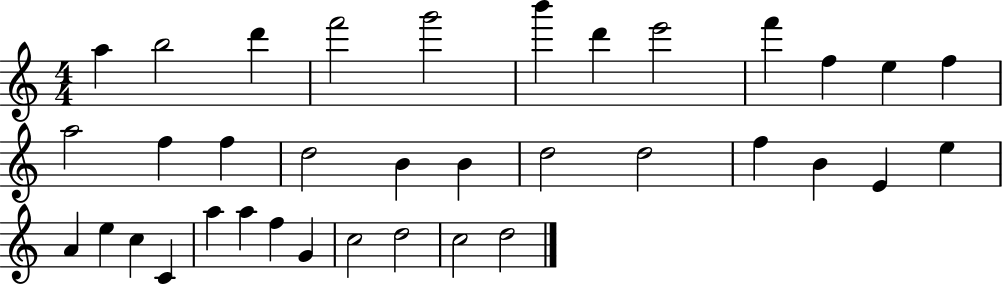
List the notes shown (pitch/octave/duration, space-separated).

A5/q B5/h D6/q F6/h G6/h B6/q D6/q E6/h F6/q F5/q E5/q F5/q A5/h F5/q F5/q D5/h B4/q B4/q D5/h D5/h F5/q B4/q E4/q E5/q A4/q E5/q C5/q C4/q A5/q A5/q F5/q G4/q C5/h D5/h C5/h D5/h